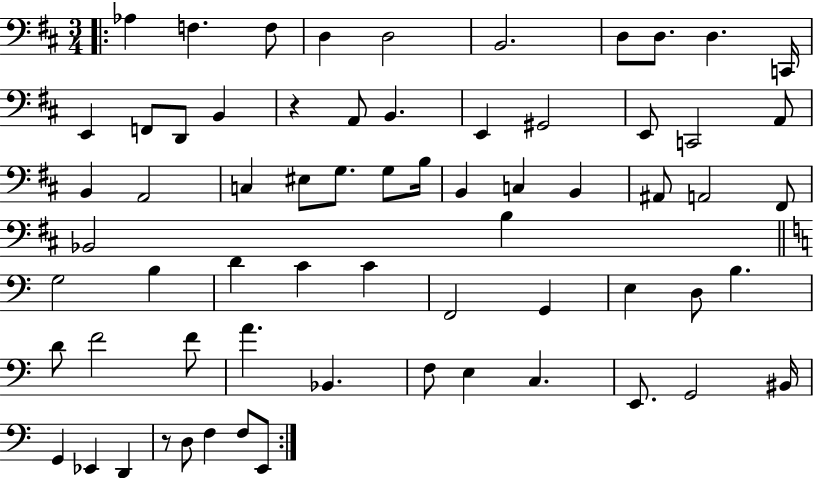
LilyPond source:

{
  \clef bass
  \numericTimeSignature
  \time 3/4
  \key d \major
  \repeat volta 2 { \bar ".|:" aes4 f4. f8 | d4 d2 | b,2. | d8 d8. d4. c,16 | \break e,4 f,8 d,8 b,4 | r4 a,8 b,4. | e,4 gis,2 | e,8 c,2 a,8 | \break b,4 a,2 | c4 eis8 g8. g8 b16 | b,4 c4 b,4 | ais,8 a,2 fis,8 | \break bes,2 b4 | \bar "||" \break \key c \major g2 b4 | d'4 c'4 c'4 | f,2 g,4 | e4 d8 b4. | \break d'8 f'2 f'8 | a'4. bes,4. | f8 e4 c4. | e,8. g,2 bis,16 | \break g,4 ees,4 d,4 | r8 d8 f4 f8 e,8 | }
}